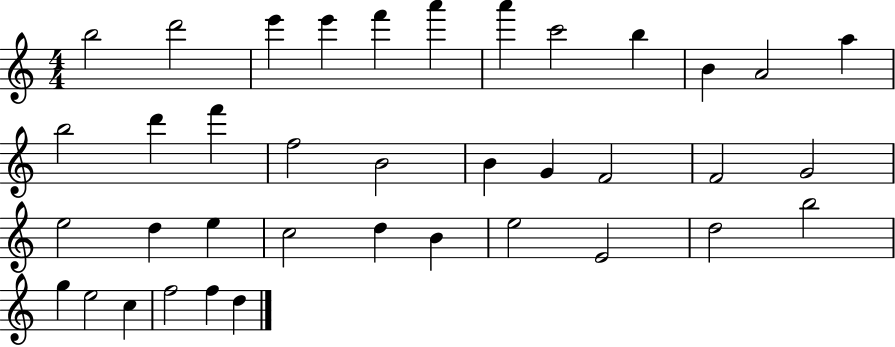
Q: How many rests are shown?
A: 0